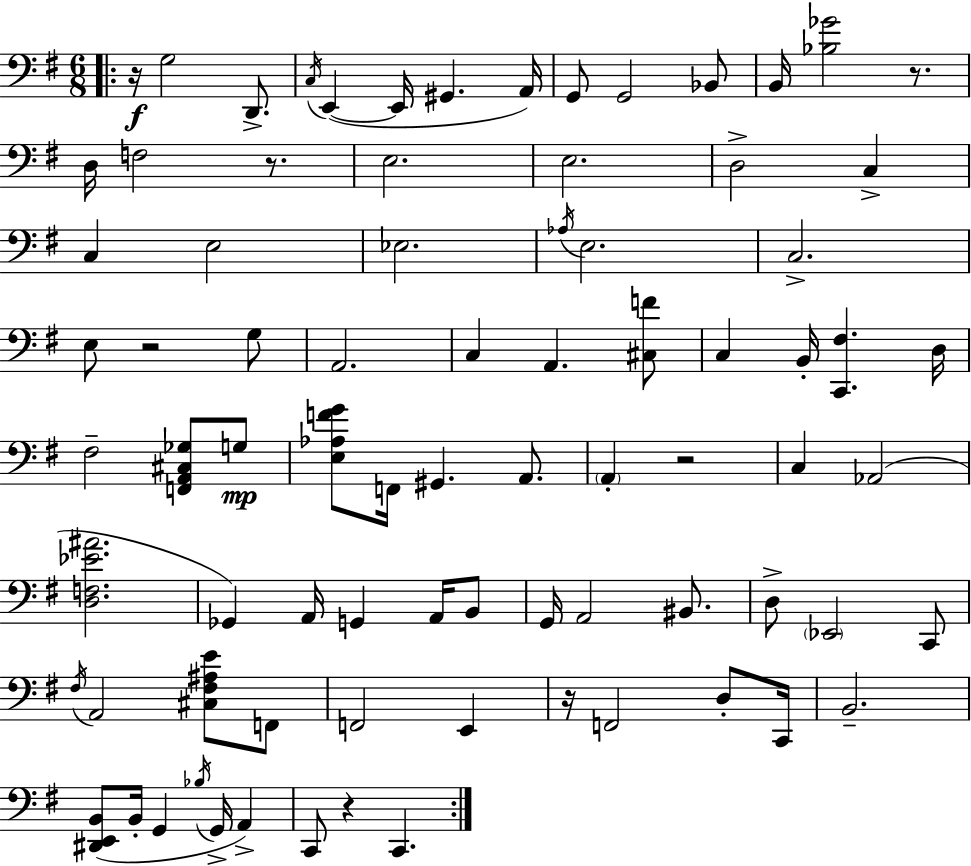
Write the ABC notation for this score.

X:1
T:
M:6/8
L:1/8
K:G clef=bass
|: !f!z/2 G,4 !accent!D,,3/2 | {/C,/2} (E,,2- E,,/2 ^G,,3 A,,/2) | G,, G,,4 _B,, | B,,/2 [_B,_G]4 z3/2 |
D,/2 =F,4 z3/2 | E,6 | E,6 | !accent!D,4 !accent!C,2 |
C,2 E,4 | _E,6 | {/_A,/2} E,6 | !accent!C,6 |
E, z4 G, | A,,6 | C,2 A,,3 [^C,=F] | C,2 .B,,/2 [C,,F,]3 D,/2 |
!tenuto!F,4 [=F,,A,,^C,_G,] !mp!=G, | [E,_A,=FG] =F,,/2 ^G,,3 =A,,3/2 | .A,,2 z4 | C,2 (_A,,4 |
[D,=F,_E^A]6 | _G,,2) A,,/2 =G,,2 A,,/2 B,, | G,,/2 A,,4 ^B,,3/2 | !accent!D, _E,,4 C,, |
{/F,/2} A,,4 [^C,F,^A,E] =F,, | =F,,4 E,,2 | z/2 =F,,4 .D, C,,/2 | !tenuto!B,,6 |
([^D,,E,,B,,] .B,,/2 G,,2 {/_B,/2} !accent!G,,/2 !accent!A,,2) | C,, z2 C,,3 :|